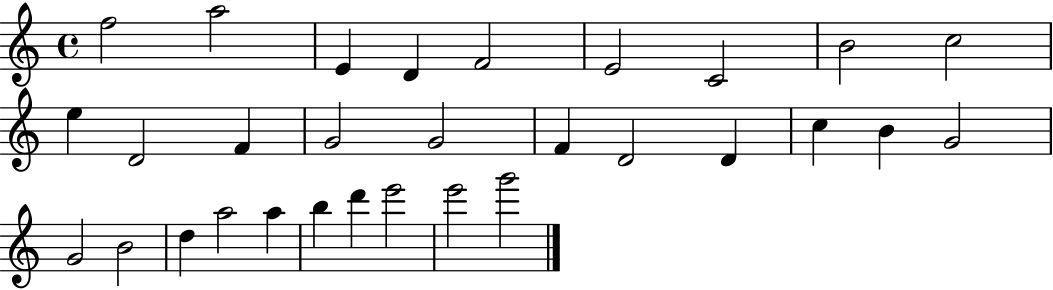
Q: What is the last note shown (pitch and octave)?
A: G6